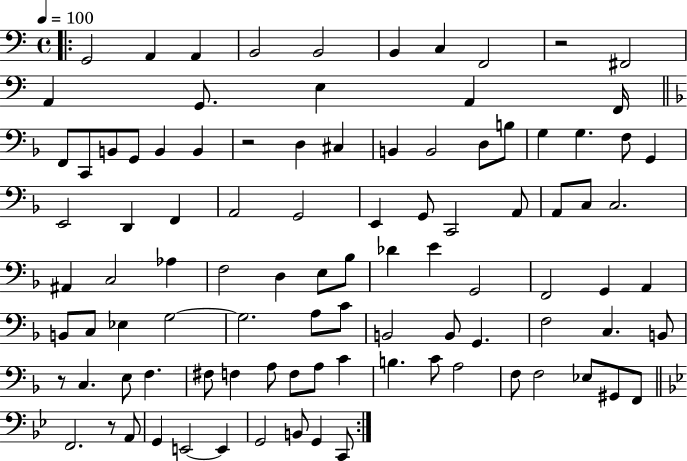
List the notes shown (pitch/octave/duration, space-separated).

G2/h A2/q A2/q B2/h B2/h B2/q C3/q F2/h R/h F#2/h A2/q G2/e. E3/q A2/q F2/s F2/e C2/e B2/e G2/e B2/q B2/q R/h D3/q C#3/q B2/q B2/h D3/e B3/e G3/q G3/q. F3/e G2/q E2/h D2/q F2/q A2/h G2/h E2/q G2/e C2/h A2/e A2/e C3/e C3/h. A#2/q C3/h Ab3/q F3/h D3/q E3/e Bb3/e Db4/q E4/q G2/h F2/h G2/q A2/q B2/e C3/e Eb3/q G3/h G3/h. A3/e C4/e B2/h B2/e G2/q. F3/h C3/q. B2/e R/e C3/q. E3/e F3/q. F#3/e F3/q A3/e F3/e A3/e C4/q B3/q. C4/e A3/h F3/e F3/h Eb3/e G#2/e F2/e F2/h. R/e A2/e G2/q E2/h E2/q G2/h B2/e G2/q C2/e